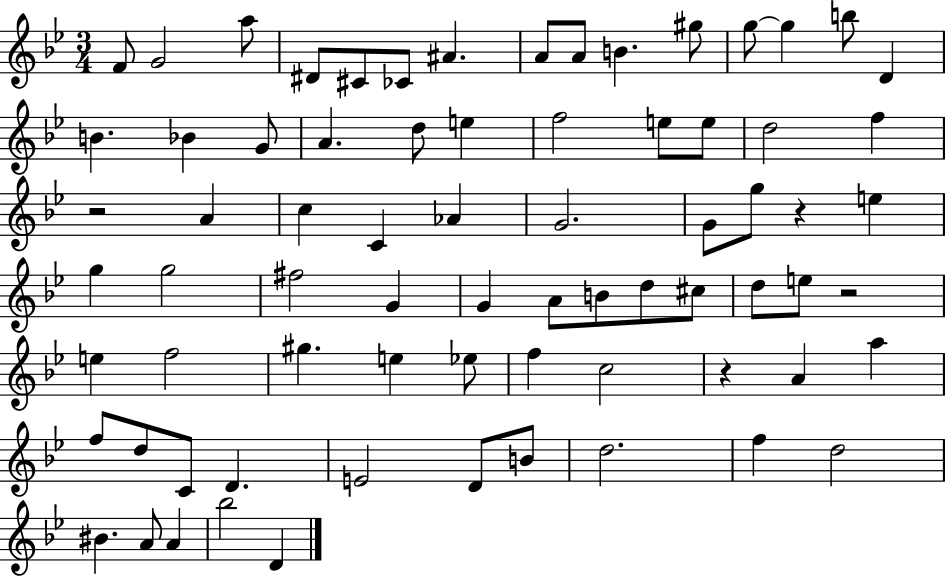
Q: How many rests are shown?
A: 4